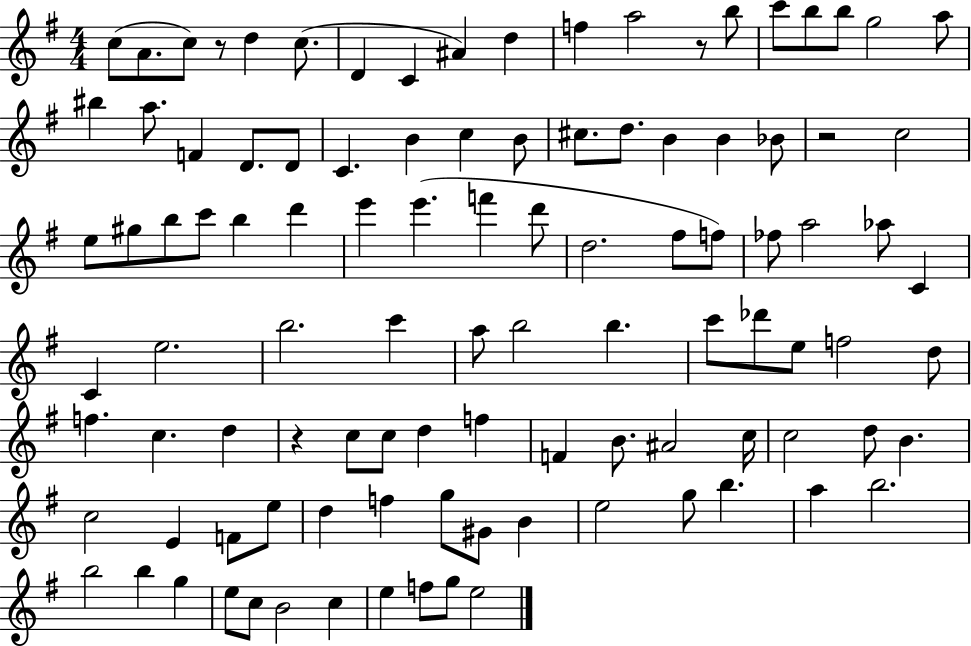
C5/e A4/e. C5/e R/e D5/q C5/e. D4/q C4/q A#4/q D5/q F5/q A5/h R/e B5/e C6/e B5/e B5/e G5/h A5/e B#5/q A5/e. F4/q D4/e. D4/e C4/q. B4/q C5/q B4/e C#5/e. D5/e. B4/q B4/q Bb4/e R/h C5/h E5/e G#5/e B5/e C6/e B5/q D6/q E6/q E6/q. F6/q D6/e D5/h. F#5/e F5/e Fb5/e A5/h Ab5/e C4/q C4/q E5/h. B5/h. C6/q A5/e B5/h B5/q. C6/e Db6/e E5/e F5/h D5/e F5/q. C5/q. D5/q R/q C5/e C5/e D5/q F5/q F4/q B4/e. A#4/h C5/s C5/h D5/e B4/q. C5/h E4/q F4/e E5/e D5/q F5/q G5/e G#4/e B4/q E5/h G5/e B5/q. A5/q B5/h. B5/h B5/q G5/q E5/e C5/e B4/h C5/q E5/q F5/e G5/e E5/h